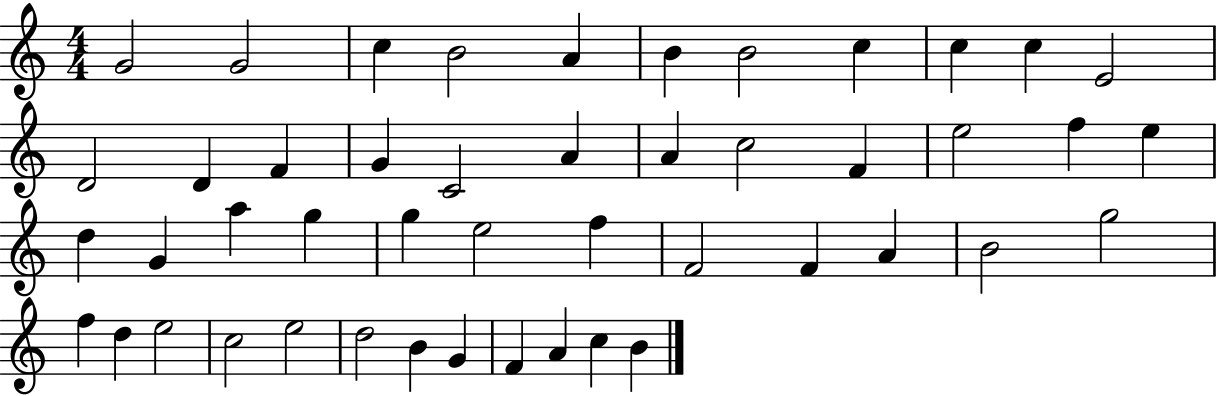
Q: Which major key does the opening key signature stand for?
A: C major